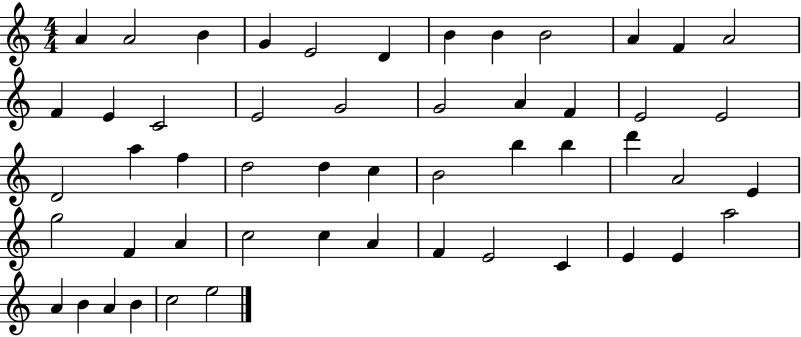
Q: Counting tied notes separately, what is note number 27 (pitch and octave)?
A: D5